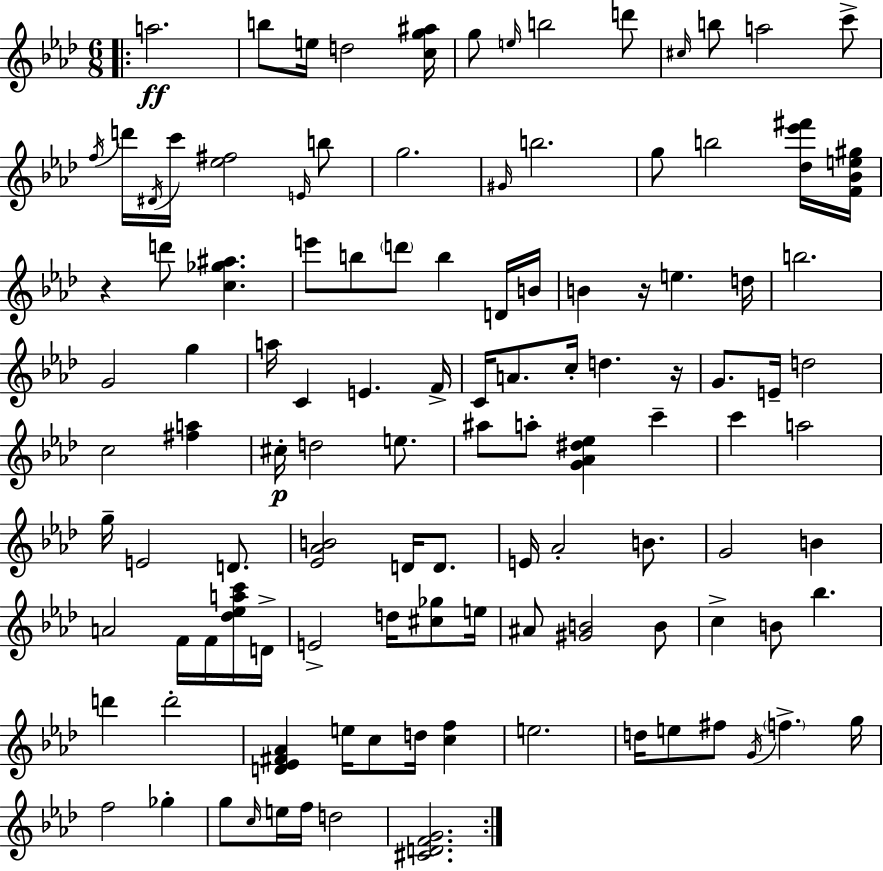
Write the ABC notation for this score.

X:1
T:
M:6/8
L:1/8
K:Ab
|: !ff!=a6 | =b =e/2 =d4 [cg^a]/2 | g {=e/2} =b4 =d' | {^c/2} =b =a4 !accent!=c' |
{/f/2} =d'/2 {/^D/2} c'/2 [e^f]4 {=E/2} =b | g6 | {^G/2} =b6 | g =b4 [de'^f']/2 [=F_B=e^g]/2 |
z2 =d' [c_g^a]3 | =e' =b =d' =b2 =D/2 =B/2 | =B2 z/2 =e3 =d/2 | =b6 |
G4 g2 | =a/2 C2 =E3 !accent!F/2 | C/2 =A3/2 .c/2 =d3 z/2 | G3/2 !tenuto!=E/2 =d4 |
c4 [^f=a]2 | !p!.^c/2 =d4 =e3/2 | ^a .=a [G_A^de]2 !tenuto!c'2 | c'2 =a4 |
!tenuto!g/2 =E4 =D3/2 | [EA=B]4 =D/2 =D3/2 | =E/2 .A4 =B3/2 | G4 =B2 |
=A4 F/2 F/2 [de=ac']/2 !accent!=D/2 | !accent!=E4 =d/2 [^c_g] =e/2 | ^A [^G=B]4 =B | !accent!c2 =B _b3 |
=d'2 .=d'4 | [=DE^FA]2 =e/2 c =d/2 [c=f]2 | =e6 | =d/2 =e ^f {/G/2} !accent!=f3 g/2 |
f4 ._g2 | g {c/2} =e/2 f/2 =d4 | [^C=DFG]6 :|